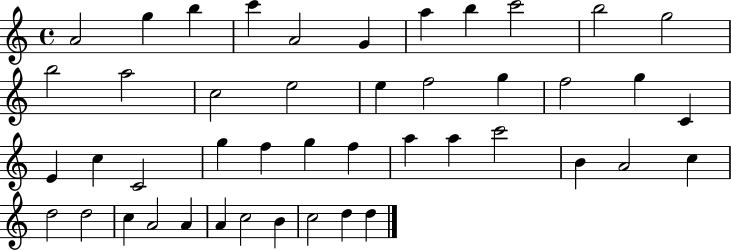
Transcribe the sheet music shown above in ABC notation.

X:1
T:
M:C
L:1/8
K:C
A4 g2 b2 | c'2 A4 G2 | a2 b2 c'4 | b4 g4 |
b4 a4 | c4 e4 | e2 f4 g2 | f4 g2 C2 |
E2 c2 C4 | g2 f2 g2 f2 | a2 a2 c'4 | B2 A4 c2 |
d4 d4 | c2 A4 A2 | A2 c4 B2 | c4 d2 d2 |]